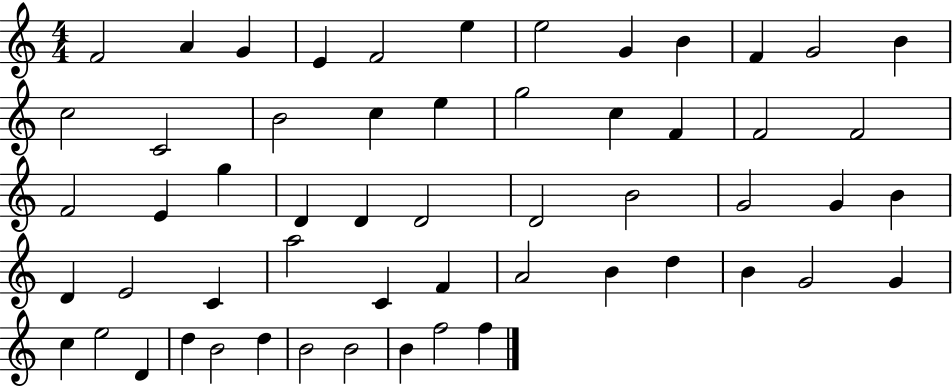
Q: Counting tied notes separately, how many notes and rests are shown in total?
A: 56